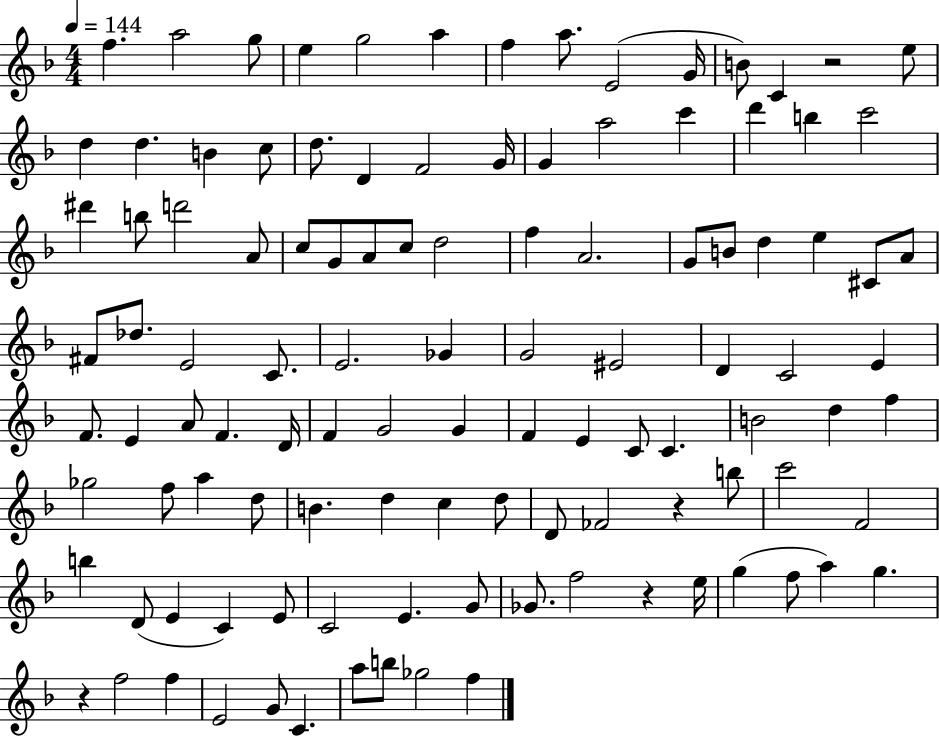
{
  \clef treble
  \numericTimeSignature
  \time 4/4
  \key f \major
  \tempo 4 = 144
  f''4. a''2 g''8 | e''4 g''2 a''4 | f''4 a''8. e'2( g'16 | b'8) c'4 r2 e''8 | \break d''4 d''4. b'4 c''8 | d''8. d'4 f'2 g'16 | g'4 a''2 c'''4 | d'''4 b''4 c'''2 | \break dis'''4 b''8 d'''2 a'8 | c''8 g'8 a'8 c''8 d''2 | f''4 a'2. | g'8 b'8 d''4 e''4 cis'8 a'8 | \break fis'8 des''8. e'2 c'8. | e'2. ges'4 | g'2 eis'2 | d'4 c'2 e'4 | \break f'8. e'4 a'8 f'4. d'16 | f'4 g'2 g'4 | f'4 e'4 c'8 c'4. | b'2 d''4 f''4 | \break ges''2 f''8 a''4 d''8 | b'4. d''4 c''4 d''8 | d'8 fes'2 r4 b''8 | c'''2 f'2 | \break b''4 d'8( e'4 c'4) e'8 | c'2 e'4. g'8 | ges'8. f''2 r4 e''16 | g''4( f''8 a''4) g''4. | \break r4 f''2 f''4 | e'2 g'8 c'4. | a''8 b''8 ges''2 f''4 | \bar "|."
}